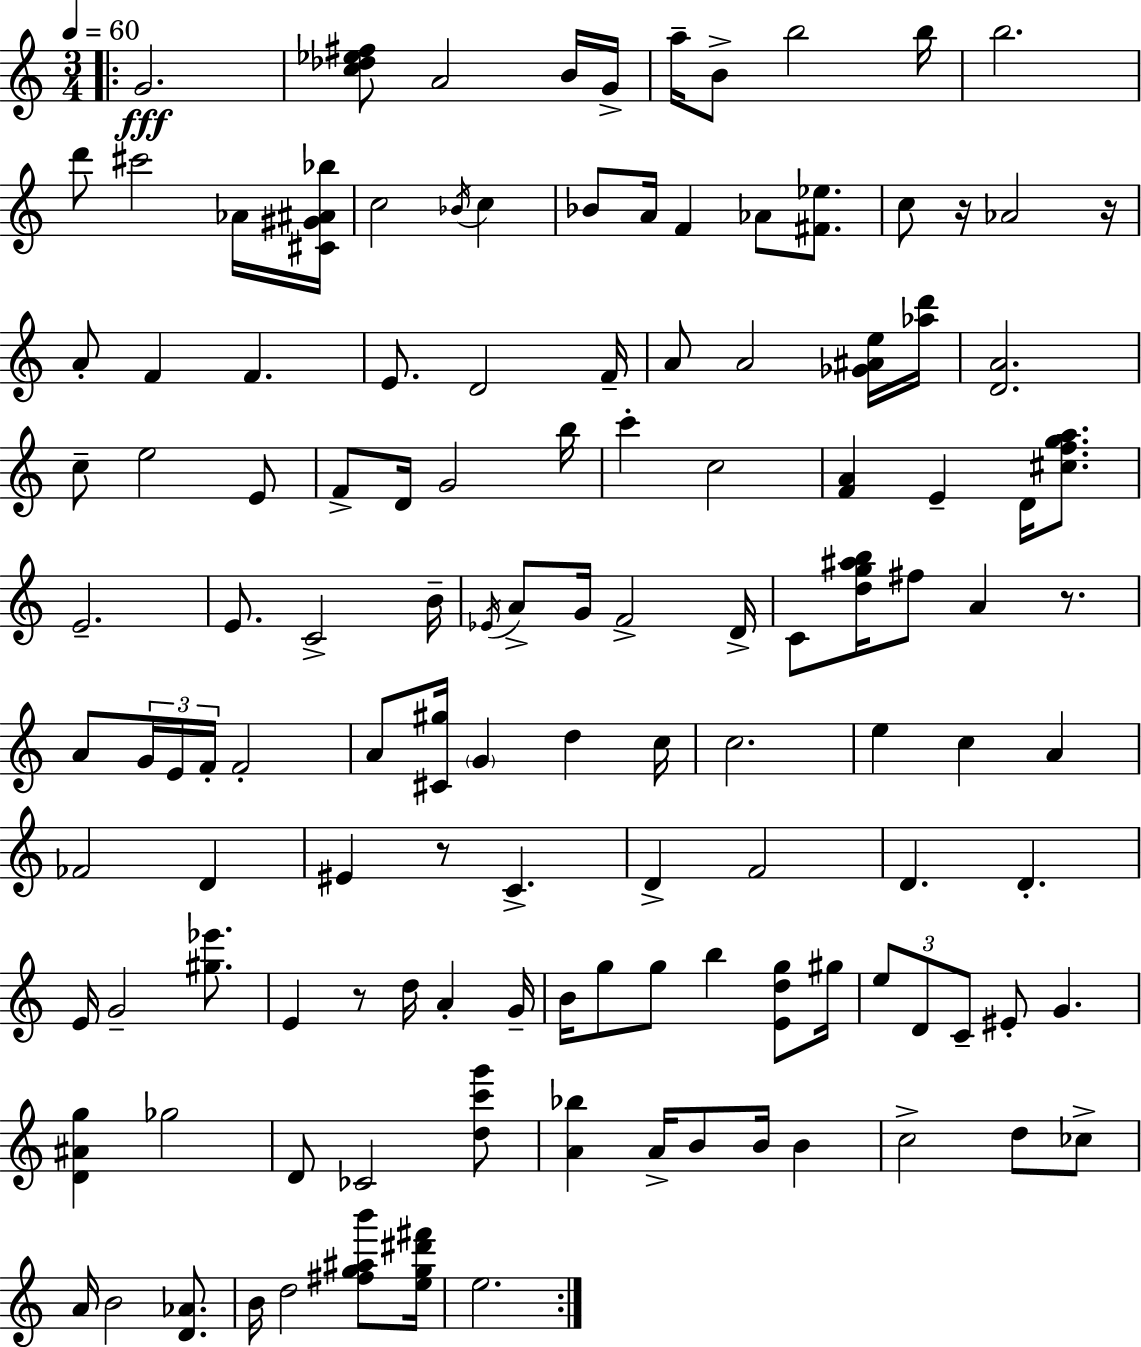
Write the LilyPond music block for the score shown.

{
  \clef treble
  \numericTimeSignature
  \time 3/4
  \key a \minor
  \tempo 4 = 60
  \repeat volta 2 { \bar ".|:" g'2.\fff | <c'' des'' ees'' fis''>8 a'2 b'16 g'16-> | a''16-- b'8-> b''2 b''16 | b''2. | \break d'''8 cis'''2 aes'16 <cis' gis' ais' bes''>16 | c''2 \acciaccatura { bes'16 } c''4 | bes'8 a'16 f'4 aes'8 <fis' ees''>8. | c''8 r16 aes'2 r16 | \break a'8-. f'4 f'4. | e'8. d'2 f'16-- | a'8 a'2 <ges' ais' e''>16 <aes'' d'''>16 | <d' a'>2. | \break c''8-- e''2 e'8 | f'8-> d'16 g'2 b''16 | c'''4-. c''2 | <f' a'>4 e'4-- d'16 <cis'' f'' g'' a''>8. | \break e'2.-- | e'8. c'2-> b'16-- | \acciaccatura { ees'16 } a'8-> g'16 f'2-> d'16-> | c'8 <d'' g'' ais'' b''>16 fis''8 a'4 r8. | \break a'8 \tuplet 3/2 { g'16 e'16 f'16-. } f'2-. | a'8 <cis' gis''>16 \parenthesize g'4 d''4 c''16 | c''2. | e''4 c''4 a'4 | \break fes'2 d'4 | eis'4 r8 c'4.-> | d'4-> f'2 | d'4. d'4.-. | \break e'16 g'2-- <gis'' ees'''>8. | e'4 r8 d''16 a'4-. g'16-- | b'16 g''8 g''8 b''4 <e' d'' g''>8 gis''16 | \tuplet 3/2 { e''8 d'8 c'8-- } eis'8-. g'4. | \break <d' ais' g''>4 ges''2 | d'8 ces'2 <d'' c''' g'''>8 | <a' bes''>4 a'16-> b'8 b'16 b'4 | c''2-> d''8 ces''8-> | \break a'16 b'2 <d' aes'>8. | b'16 d''2 <fis'' g'' ais'' b'''>8 <e'' g'' dis''' fis'''>16 | e''2. | }
}